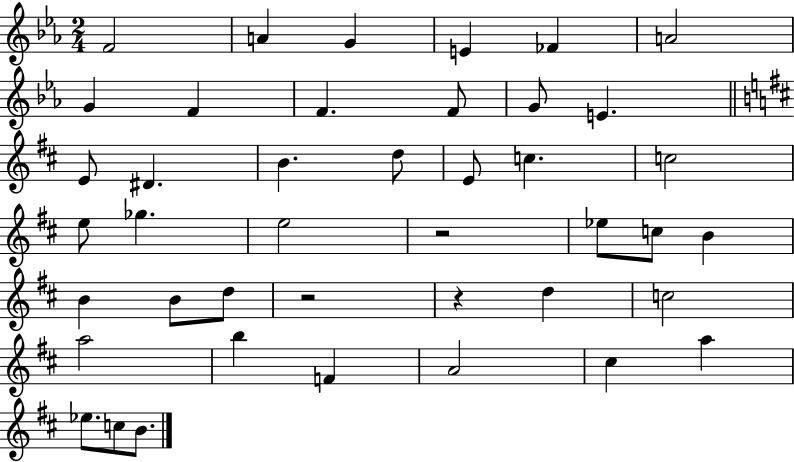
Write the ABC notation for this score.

X:1
T:
M:2/4
L:1/8
K:Eb
F4 | =A2 G2 | =E2 _F2 | =A4 |
G2 F2 | F3 F | G =E3 ||
K:D
E ^D3 | B3 d | E =c3 | =c4 |
e _g3 | e4 | z4 | _e =c B2 |
B2 B d | z4 | z2 d2 | =c4 |
a4 | b2 =F2 | A4 | c2 a2 |
_e3/2 =c B3/2 |]